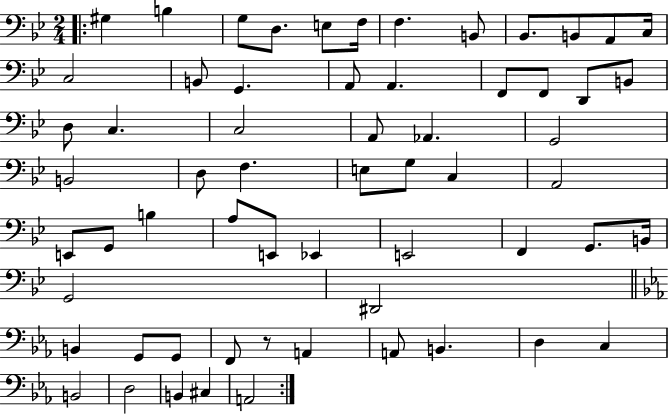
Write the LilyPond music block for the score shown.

{
  \clef bass
  \numericTimeSignature
  \time 2/4
  \key bes \major
  \repeat volta 2 { \bar ".|:" gis4 b4 | g8 d8. e8 f16 | f4. b,8 | bes,8. b,8 a,8 c16 | \break c2 | b,8 g,4. | a,8 a,4. | f,8 f,8 d,8 b,8 | \break d8 c4. | c2 | a,8 aes,4. | g,2 | \break b,2 | d8 f4. | e8 g8 c4 | a,2 | \break e,8 g,8 b4 | a8 e,8 ees,4 | e,2 | f,4 g,8. b,16 | \break g,2 | dis,2 | \bar "||" \break \key c \minor b,4 g,8 g,8 | f,8 r8 a,4 | a,8 b,4. | d4 c4 | \break b,2 | d2 | b,4 cis4 | a,2 | \break }
}